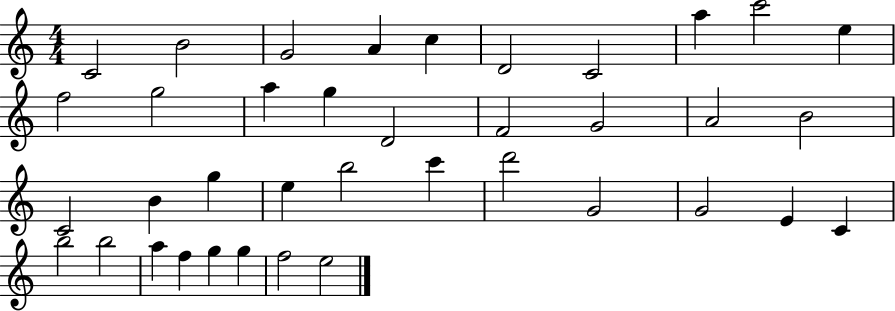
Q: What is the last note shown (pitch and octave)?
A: E5